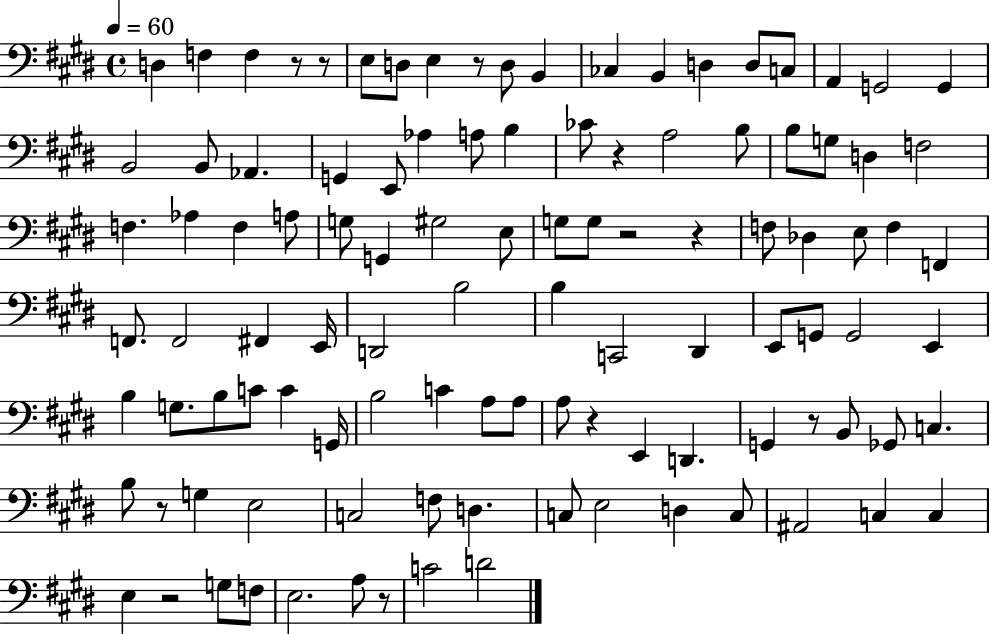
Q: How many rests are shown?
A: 11